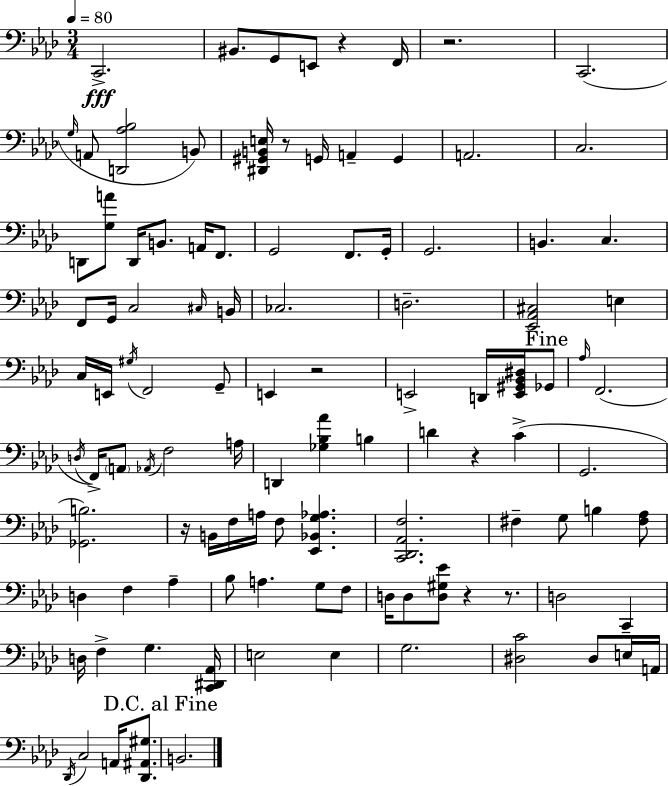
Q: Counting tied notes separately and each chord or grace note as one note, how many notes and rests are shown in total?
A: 108